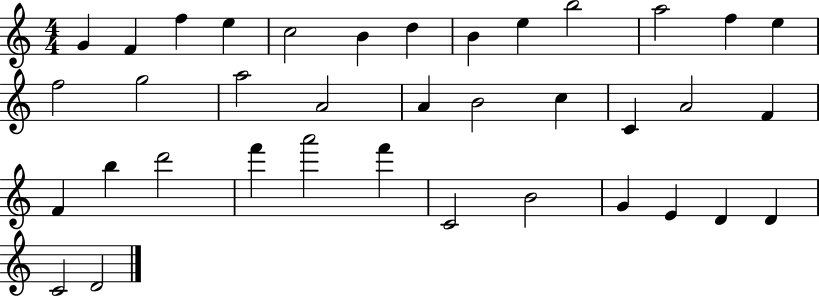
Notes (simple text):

G4/q F4/q F5/q E5/q C5/h B4/q D5/q B4/q E5/q B5/h A5/h F5/q E5/q F5/h G5/h A5/h A4/h A4/q B4/h C5/q C4/q A4/h F4/q F4/q B5/q D6/h F6/q A6/h F6/q C4/h B4/h G4/q E4/q D4/q D4/q C4/h D4/h